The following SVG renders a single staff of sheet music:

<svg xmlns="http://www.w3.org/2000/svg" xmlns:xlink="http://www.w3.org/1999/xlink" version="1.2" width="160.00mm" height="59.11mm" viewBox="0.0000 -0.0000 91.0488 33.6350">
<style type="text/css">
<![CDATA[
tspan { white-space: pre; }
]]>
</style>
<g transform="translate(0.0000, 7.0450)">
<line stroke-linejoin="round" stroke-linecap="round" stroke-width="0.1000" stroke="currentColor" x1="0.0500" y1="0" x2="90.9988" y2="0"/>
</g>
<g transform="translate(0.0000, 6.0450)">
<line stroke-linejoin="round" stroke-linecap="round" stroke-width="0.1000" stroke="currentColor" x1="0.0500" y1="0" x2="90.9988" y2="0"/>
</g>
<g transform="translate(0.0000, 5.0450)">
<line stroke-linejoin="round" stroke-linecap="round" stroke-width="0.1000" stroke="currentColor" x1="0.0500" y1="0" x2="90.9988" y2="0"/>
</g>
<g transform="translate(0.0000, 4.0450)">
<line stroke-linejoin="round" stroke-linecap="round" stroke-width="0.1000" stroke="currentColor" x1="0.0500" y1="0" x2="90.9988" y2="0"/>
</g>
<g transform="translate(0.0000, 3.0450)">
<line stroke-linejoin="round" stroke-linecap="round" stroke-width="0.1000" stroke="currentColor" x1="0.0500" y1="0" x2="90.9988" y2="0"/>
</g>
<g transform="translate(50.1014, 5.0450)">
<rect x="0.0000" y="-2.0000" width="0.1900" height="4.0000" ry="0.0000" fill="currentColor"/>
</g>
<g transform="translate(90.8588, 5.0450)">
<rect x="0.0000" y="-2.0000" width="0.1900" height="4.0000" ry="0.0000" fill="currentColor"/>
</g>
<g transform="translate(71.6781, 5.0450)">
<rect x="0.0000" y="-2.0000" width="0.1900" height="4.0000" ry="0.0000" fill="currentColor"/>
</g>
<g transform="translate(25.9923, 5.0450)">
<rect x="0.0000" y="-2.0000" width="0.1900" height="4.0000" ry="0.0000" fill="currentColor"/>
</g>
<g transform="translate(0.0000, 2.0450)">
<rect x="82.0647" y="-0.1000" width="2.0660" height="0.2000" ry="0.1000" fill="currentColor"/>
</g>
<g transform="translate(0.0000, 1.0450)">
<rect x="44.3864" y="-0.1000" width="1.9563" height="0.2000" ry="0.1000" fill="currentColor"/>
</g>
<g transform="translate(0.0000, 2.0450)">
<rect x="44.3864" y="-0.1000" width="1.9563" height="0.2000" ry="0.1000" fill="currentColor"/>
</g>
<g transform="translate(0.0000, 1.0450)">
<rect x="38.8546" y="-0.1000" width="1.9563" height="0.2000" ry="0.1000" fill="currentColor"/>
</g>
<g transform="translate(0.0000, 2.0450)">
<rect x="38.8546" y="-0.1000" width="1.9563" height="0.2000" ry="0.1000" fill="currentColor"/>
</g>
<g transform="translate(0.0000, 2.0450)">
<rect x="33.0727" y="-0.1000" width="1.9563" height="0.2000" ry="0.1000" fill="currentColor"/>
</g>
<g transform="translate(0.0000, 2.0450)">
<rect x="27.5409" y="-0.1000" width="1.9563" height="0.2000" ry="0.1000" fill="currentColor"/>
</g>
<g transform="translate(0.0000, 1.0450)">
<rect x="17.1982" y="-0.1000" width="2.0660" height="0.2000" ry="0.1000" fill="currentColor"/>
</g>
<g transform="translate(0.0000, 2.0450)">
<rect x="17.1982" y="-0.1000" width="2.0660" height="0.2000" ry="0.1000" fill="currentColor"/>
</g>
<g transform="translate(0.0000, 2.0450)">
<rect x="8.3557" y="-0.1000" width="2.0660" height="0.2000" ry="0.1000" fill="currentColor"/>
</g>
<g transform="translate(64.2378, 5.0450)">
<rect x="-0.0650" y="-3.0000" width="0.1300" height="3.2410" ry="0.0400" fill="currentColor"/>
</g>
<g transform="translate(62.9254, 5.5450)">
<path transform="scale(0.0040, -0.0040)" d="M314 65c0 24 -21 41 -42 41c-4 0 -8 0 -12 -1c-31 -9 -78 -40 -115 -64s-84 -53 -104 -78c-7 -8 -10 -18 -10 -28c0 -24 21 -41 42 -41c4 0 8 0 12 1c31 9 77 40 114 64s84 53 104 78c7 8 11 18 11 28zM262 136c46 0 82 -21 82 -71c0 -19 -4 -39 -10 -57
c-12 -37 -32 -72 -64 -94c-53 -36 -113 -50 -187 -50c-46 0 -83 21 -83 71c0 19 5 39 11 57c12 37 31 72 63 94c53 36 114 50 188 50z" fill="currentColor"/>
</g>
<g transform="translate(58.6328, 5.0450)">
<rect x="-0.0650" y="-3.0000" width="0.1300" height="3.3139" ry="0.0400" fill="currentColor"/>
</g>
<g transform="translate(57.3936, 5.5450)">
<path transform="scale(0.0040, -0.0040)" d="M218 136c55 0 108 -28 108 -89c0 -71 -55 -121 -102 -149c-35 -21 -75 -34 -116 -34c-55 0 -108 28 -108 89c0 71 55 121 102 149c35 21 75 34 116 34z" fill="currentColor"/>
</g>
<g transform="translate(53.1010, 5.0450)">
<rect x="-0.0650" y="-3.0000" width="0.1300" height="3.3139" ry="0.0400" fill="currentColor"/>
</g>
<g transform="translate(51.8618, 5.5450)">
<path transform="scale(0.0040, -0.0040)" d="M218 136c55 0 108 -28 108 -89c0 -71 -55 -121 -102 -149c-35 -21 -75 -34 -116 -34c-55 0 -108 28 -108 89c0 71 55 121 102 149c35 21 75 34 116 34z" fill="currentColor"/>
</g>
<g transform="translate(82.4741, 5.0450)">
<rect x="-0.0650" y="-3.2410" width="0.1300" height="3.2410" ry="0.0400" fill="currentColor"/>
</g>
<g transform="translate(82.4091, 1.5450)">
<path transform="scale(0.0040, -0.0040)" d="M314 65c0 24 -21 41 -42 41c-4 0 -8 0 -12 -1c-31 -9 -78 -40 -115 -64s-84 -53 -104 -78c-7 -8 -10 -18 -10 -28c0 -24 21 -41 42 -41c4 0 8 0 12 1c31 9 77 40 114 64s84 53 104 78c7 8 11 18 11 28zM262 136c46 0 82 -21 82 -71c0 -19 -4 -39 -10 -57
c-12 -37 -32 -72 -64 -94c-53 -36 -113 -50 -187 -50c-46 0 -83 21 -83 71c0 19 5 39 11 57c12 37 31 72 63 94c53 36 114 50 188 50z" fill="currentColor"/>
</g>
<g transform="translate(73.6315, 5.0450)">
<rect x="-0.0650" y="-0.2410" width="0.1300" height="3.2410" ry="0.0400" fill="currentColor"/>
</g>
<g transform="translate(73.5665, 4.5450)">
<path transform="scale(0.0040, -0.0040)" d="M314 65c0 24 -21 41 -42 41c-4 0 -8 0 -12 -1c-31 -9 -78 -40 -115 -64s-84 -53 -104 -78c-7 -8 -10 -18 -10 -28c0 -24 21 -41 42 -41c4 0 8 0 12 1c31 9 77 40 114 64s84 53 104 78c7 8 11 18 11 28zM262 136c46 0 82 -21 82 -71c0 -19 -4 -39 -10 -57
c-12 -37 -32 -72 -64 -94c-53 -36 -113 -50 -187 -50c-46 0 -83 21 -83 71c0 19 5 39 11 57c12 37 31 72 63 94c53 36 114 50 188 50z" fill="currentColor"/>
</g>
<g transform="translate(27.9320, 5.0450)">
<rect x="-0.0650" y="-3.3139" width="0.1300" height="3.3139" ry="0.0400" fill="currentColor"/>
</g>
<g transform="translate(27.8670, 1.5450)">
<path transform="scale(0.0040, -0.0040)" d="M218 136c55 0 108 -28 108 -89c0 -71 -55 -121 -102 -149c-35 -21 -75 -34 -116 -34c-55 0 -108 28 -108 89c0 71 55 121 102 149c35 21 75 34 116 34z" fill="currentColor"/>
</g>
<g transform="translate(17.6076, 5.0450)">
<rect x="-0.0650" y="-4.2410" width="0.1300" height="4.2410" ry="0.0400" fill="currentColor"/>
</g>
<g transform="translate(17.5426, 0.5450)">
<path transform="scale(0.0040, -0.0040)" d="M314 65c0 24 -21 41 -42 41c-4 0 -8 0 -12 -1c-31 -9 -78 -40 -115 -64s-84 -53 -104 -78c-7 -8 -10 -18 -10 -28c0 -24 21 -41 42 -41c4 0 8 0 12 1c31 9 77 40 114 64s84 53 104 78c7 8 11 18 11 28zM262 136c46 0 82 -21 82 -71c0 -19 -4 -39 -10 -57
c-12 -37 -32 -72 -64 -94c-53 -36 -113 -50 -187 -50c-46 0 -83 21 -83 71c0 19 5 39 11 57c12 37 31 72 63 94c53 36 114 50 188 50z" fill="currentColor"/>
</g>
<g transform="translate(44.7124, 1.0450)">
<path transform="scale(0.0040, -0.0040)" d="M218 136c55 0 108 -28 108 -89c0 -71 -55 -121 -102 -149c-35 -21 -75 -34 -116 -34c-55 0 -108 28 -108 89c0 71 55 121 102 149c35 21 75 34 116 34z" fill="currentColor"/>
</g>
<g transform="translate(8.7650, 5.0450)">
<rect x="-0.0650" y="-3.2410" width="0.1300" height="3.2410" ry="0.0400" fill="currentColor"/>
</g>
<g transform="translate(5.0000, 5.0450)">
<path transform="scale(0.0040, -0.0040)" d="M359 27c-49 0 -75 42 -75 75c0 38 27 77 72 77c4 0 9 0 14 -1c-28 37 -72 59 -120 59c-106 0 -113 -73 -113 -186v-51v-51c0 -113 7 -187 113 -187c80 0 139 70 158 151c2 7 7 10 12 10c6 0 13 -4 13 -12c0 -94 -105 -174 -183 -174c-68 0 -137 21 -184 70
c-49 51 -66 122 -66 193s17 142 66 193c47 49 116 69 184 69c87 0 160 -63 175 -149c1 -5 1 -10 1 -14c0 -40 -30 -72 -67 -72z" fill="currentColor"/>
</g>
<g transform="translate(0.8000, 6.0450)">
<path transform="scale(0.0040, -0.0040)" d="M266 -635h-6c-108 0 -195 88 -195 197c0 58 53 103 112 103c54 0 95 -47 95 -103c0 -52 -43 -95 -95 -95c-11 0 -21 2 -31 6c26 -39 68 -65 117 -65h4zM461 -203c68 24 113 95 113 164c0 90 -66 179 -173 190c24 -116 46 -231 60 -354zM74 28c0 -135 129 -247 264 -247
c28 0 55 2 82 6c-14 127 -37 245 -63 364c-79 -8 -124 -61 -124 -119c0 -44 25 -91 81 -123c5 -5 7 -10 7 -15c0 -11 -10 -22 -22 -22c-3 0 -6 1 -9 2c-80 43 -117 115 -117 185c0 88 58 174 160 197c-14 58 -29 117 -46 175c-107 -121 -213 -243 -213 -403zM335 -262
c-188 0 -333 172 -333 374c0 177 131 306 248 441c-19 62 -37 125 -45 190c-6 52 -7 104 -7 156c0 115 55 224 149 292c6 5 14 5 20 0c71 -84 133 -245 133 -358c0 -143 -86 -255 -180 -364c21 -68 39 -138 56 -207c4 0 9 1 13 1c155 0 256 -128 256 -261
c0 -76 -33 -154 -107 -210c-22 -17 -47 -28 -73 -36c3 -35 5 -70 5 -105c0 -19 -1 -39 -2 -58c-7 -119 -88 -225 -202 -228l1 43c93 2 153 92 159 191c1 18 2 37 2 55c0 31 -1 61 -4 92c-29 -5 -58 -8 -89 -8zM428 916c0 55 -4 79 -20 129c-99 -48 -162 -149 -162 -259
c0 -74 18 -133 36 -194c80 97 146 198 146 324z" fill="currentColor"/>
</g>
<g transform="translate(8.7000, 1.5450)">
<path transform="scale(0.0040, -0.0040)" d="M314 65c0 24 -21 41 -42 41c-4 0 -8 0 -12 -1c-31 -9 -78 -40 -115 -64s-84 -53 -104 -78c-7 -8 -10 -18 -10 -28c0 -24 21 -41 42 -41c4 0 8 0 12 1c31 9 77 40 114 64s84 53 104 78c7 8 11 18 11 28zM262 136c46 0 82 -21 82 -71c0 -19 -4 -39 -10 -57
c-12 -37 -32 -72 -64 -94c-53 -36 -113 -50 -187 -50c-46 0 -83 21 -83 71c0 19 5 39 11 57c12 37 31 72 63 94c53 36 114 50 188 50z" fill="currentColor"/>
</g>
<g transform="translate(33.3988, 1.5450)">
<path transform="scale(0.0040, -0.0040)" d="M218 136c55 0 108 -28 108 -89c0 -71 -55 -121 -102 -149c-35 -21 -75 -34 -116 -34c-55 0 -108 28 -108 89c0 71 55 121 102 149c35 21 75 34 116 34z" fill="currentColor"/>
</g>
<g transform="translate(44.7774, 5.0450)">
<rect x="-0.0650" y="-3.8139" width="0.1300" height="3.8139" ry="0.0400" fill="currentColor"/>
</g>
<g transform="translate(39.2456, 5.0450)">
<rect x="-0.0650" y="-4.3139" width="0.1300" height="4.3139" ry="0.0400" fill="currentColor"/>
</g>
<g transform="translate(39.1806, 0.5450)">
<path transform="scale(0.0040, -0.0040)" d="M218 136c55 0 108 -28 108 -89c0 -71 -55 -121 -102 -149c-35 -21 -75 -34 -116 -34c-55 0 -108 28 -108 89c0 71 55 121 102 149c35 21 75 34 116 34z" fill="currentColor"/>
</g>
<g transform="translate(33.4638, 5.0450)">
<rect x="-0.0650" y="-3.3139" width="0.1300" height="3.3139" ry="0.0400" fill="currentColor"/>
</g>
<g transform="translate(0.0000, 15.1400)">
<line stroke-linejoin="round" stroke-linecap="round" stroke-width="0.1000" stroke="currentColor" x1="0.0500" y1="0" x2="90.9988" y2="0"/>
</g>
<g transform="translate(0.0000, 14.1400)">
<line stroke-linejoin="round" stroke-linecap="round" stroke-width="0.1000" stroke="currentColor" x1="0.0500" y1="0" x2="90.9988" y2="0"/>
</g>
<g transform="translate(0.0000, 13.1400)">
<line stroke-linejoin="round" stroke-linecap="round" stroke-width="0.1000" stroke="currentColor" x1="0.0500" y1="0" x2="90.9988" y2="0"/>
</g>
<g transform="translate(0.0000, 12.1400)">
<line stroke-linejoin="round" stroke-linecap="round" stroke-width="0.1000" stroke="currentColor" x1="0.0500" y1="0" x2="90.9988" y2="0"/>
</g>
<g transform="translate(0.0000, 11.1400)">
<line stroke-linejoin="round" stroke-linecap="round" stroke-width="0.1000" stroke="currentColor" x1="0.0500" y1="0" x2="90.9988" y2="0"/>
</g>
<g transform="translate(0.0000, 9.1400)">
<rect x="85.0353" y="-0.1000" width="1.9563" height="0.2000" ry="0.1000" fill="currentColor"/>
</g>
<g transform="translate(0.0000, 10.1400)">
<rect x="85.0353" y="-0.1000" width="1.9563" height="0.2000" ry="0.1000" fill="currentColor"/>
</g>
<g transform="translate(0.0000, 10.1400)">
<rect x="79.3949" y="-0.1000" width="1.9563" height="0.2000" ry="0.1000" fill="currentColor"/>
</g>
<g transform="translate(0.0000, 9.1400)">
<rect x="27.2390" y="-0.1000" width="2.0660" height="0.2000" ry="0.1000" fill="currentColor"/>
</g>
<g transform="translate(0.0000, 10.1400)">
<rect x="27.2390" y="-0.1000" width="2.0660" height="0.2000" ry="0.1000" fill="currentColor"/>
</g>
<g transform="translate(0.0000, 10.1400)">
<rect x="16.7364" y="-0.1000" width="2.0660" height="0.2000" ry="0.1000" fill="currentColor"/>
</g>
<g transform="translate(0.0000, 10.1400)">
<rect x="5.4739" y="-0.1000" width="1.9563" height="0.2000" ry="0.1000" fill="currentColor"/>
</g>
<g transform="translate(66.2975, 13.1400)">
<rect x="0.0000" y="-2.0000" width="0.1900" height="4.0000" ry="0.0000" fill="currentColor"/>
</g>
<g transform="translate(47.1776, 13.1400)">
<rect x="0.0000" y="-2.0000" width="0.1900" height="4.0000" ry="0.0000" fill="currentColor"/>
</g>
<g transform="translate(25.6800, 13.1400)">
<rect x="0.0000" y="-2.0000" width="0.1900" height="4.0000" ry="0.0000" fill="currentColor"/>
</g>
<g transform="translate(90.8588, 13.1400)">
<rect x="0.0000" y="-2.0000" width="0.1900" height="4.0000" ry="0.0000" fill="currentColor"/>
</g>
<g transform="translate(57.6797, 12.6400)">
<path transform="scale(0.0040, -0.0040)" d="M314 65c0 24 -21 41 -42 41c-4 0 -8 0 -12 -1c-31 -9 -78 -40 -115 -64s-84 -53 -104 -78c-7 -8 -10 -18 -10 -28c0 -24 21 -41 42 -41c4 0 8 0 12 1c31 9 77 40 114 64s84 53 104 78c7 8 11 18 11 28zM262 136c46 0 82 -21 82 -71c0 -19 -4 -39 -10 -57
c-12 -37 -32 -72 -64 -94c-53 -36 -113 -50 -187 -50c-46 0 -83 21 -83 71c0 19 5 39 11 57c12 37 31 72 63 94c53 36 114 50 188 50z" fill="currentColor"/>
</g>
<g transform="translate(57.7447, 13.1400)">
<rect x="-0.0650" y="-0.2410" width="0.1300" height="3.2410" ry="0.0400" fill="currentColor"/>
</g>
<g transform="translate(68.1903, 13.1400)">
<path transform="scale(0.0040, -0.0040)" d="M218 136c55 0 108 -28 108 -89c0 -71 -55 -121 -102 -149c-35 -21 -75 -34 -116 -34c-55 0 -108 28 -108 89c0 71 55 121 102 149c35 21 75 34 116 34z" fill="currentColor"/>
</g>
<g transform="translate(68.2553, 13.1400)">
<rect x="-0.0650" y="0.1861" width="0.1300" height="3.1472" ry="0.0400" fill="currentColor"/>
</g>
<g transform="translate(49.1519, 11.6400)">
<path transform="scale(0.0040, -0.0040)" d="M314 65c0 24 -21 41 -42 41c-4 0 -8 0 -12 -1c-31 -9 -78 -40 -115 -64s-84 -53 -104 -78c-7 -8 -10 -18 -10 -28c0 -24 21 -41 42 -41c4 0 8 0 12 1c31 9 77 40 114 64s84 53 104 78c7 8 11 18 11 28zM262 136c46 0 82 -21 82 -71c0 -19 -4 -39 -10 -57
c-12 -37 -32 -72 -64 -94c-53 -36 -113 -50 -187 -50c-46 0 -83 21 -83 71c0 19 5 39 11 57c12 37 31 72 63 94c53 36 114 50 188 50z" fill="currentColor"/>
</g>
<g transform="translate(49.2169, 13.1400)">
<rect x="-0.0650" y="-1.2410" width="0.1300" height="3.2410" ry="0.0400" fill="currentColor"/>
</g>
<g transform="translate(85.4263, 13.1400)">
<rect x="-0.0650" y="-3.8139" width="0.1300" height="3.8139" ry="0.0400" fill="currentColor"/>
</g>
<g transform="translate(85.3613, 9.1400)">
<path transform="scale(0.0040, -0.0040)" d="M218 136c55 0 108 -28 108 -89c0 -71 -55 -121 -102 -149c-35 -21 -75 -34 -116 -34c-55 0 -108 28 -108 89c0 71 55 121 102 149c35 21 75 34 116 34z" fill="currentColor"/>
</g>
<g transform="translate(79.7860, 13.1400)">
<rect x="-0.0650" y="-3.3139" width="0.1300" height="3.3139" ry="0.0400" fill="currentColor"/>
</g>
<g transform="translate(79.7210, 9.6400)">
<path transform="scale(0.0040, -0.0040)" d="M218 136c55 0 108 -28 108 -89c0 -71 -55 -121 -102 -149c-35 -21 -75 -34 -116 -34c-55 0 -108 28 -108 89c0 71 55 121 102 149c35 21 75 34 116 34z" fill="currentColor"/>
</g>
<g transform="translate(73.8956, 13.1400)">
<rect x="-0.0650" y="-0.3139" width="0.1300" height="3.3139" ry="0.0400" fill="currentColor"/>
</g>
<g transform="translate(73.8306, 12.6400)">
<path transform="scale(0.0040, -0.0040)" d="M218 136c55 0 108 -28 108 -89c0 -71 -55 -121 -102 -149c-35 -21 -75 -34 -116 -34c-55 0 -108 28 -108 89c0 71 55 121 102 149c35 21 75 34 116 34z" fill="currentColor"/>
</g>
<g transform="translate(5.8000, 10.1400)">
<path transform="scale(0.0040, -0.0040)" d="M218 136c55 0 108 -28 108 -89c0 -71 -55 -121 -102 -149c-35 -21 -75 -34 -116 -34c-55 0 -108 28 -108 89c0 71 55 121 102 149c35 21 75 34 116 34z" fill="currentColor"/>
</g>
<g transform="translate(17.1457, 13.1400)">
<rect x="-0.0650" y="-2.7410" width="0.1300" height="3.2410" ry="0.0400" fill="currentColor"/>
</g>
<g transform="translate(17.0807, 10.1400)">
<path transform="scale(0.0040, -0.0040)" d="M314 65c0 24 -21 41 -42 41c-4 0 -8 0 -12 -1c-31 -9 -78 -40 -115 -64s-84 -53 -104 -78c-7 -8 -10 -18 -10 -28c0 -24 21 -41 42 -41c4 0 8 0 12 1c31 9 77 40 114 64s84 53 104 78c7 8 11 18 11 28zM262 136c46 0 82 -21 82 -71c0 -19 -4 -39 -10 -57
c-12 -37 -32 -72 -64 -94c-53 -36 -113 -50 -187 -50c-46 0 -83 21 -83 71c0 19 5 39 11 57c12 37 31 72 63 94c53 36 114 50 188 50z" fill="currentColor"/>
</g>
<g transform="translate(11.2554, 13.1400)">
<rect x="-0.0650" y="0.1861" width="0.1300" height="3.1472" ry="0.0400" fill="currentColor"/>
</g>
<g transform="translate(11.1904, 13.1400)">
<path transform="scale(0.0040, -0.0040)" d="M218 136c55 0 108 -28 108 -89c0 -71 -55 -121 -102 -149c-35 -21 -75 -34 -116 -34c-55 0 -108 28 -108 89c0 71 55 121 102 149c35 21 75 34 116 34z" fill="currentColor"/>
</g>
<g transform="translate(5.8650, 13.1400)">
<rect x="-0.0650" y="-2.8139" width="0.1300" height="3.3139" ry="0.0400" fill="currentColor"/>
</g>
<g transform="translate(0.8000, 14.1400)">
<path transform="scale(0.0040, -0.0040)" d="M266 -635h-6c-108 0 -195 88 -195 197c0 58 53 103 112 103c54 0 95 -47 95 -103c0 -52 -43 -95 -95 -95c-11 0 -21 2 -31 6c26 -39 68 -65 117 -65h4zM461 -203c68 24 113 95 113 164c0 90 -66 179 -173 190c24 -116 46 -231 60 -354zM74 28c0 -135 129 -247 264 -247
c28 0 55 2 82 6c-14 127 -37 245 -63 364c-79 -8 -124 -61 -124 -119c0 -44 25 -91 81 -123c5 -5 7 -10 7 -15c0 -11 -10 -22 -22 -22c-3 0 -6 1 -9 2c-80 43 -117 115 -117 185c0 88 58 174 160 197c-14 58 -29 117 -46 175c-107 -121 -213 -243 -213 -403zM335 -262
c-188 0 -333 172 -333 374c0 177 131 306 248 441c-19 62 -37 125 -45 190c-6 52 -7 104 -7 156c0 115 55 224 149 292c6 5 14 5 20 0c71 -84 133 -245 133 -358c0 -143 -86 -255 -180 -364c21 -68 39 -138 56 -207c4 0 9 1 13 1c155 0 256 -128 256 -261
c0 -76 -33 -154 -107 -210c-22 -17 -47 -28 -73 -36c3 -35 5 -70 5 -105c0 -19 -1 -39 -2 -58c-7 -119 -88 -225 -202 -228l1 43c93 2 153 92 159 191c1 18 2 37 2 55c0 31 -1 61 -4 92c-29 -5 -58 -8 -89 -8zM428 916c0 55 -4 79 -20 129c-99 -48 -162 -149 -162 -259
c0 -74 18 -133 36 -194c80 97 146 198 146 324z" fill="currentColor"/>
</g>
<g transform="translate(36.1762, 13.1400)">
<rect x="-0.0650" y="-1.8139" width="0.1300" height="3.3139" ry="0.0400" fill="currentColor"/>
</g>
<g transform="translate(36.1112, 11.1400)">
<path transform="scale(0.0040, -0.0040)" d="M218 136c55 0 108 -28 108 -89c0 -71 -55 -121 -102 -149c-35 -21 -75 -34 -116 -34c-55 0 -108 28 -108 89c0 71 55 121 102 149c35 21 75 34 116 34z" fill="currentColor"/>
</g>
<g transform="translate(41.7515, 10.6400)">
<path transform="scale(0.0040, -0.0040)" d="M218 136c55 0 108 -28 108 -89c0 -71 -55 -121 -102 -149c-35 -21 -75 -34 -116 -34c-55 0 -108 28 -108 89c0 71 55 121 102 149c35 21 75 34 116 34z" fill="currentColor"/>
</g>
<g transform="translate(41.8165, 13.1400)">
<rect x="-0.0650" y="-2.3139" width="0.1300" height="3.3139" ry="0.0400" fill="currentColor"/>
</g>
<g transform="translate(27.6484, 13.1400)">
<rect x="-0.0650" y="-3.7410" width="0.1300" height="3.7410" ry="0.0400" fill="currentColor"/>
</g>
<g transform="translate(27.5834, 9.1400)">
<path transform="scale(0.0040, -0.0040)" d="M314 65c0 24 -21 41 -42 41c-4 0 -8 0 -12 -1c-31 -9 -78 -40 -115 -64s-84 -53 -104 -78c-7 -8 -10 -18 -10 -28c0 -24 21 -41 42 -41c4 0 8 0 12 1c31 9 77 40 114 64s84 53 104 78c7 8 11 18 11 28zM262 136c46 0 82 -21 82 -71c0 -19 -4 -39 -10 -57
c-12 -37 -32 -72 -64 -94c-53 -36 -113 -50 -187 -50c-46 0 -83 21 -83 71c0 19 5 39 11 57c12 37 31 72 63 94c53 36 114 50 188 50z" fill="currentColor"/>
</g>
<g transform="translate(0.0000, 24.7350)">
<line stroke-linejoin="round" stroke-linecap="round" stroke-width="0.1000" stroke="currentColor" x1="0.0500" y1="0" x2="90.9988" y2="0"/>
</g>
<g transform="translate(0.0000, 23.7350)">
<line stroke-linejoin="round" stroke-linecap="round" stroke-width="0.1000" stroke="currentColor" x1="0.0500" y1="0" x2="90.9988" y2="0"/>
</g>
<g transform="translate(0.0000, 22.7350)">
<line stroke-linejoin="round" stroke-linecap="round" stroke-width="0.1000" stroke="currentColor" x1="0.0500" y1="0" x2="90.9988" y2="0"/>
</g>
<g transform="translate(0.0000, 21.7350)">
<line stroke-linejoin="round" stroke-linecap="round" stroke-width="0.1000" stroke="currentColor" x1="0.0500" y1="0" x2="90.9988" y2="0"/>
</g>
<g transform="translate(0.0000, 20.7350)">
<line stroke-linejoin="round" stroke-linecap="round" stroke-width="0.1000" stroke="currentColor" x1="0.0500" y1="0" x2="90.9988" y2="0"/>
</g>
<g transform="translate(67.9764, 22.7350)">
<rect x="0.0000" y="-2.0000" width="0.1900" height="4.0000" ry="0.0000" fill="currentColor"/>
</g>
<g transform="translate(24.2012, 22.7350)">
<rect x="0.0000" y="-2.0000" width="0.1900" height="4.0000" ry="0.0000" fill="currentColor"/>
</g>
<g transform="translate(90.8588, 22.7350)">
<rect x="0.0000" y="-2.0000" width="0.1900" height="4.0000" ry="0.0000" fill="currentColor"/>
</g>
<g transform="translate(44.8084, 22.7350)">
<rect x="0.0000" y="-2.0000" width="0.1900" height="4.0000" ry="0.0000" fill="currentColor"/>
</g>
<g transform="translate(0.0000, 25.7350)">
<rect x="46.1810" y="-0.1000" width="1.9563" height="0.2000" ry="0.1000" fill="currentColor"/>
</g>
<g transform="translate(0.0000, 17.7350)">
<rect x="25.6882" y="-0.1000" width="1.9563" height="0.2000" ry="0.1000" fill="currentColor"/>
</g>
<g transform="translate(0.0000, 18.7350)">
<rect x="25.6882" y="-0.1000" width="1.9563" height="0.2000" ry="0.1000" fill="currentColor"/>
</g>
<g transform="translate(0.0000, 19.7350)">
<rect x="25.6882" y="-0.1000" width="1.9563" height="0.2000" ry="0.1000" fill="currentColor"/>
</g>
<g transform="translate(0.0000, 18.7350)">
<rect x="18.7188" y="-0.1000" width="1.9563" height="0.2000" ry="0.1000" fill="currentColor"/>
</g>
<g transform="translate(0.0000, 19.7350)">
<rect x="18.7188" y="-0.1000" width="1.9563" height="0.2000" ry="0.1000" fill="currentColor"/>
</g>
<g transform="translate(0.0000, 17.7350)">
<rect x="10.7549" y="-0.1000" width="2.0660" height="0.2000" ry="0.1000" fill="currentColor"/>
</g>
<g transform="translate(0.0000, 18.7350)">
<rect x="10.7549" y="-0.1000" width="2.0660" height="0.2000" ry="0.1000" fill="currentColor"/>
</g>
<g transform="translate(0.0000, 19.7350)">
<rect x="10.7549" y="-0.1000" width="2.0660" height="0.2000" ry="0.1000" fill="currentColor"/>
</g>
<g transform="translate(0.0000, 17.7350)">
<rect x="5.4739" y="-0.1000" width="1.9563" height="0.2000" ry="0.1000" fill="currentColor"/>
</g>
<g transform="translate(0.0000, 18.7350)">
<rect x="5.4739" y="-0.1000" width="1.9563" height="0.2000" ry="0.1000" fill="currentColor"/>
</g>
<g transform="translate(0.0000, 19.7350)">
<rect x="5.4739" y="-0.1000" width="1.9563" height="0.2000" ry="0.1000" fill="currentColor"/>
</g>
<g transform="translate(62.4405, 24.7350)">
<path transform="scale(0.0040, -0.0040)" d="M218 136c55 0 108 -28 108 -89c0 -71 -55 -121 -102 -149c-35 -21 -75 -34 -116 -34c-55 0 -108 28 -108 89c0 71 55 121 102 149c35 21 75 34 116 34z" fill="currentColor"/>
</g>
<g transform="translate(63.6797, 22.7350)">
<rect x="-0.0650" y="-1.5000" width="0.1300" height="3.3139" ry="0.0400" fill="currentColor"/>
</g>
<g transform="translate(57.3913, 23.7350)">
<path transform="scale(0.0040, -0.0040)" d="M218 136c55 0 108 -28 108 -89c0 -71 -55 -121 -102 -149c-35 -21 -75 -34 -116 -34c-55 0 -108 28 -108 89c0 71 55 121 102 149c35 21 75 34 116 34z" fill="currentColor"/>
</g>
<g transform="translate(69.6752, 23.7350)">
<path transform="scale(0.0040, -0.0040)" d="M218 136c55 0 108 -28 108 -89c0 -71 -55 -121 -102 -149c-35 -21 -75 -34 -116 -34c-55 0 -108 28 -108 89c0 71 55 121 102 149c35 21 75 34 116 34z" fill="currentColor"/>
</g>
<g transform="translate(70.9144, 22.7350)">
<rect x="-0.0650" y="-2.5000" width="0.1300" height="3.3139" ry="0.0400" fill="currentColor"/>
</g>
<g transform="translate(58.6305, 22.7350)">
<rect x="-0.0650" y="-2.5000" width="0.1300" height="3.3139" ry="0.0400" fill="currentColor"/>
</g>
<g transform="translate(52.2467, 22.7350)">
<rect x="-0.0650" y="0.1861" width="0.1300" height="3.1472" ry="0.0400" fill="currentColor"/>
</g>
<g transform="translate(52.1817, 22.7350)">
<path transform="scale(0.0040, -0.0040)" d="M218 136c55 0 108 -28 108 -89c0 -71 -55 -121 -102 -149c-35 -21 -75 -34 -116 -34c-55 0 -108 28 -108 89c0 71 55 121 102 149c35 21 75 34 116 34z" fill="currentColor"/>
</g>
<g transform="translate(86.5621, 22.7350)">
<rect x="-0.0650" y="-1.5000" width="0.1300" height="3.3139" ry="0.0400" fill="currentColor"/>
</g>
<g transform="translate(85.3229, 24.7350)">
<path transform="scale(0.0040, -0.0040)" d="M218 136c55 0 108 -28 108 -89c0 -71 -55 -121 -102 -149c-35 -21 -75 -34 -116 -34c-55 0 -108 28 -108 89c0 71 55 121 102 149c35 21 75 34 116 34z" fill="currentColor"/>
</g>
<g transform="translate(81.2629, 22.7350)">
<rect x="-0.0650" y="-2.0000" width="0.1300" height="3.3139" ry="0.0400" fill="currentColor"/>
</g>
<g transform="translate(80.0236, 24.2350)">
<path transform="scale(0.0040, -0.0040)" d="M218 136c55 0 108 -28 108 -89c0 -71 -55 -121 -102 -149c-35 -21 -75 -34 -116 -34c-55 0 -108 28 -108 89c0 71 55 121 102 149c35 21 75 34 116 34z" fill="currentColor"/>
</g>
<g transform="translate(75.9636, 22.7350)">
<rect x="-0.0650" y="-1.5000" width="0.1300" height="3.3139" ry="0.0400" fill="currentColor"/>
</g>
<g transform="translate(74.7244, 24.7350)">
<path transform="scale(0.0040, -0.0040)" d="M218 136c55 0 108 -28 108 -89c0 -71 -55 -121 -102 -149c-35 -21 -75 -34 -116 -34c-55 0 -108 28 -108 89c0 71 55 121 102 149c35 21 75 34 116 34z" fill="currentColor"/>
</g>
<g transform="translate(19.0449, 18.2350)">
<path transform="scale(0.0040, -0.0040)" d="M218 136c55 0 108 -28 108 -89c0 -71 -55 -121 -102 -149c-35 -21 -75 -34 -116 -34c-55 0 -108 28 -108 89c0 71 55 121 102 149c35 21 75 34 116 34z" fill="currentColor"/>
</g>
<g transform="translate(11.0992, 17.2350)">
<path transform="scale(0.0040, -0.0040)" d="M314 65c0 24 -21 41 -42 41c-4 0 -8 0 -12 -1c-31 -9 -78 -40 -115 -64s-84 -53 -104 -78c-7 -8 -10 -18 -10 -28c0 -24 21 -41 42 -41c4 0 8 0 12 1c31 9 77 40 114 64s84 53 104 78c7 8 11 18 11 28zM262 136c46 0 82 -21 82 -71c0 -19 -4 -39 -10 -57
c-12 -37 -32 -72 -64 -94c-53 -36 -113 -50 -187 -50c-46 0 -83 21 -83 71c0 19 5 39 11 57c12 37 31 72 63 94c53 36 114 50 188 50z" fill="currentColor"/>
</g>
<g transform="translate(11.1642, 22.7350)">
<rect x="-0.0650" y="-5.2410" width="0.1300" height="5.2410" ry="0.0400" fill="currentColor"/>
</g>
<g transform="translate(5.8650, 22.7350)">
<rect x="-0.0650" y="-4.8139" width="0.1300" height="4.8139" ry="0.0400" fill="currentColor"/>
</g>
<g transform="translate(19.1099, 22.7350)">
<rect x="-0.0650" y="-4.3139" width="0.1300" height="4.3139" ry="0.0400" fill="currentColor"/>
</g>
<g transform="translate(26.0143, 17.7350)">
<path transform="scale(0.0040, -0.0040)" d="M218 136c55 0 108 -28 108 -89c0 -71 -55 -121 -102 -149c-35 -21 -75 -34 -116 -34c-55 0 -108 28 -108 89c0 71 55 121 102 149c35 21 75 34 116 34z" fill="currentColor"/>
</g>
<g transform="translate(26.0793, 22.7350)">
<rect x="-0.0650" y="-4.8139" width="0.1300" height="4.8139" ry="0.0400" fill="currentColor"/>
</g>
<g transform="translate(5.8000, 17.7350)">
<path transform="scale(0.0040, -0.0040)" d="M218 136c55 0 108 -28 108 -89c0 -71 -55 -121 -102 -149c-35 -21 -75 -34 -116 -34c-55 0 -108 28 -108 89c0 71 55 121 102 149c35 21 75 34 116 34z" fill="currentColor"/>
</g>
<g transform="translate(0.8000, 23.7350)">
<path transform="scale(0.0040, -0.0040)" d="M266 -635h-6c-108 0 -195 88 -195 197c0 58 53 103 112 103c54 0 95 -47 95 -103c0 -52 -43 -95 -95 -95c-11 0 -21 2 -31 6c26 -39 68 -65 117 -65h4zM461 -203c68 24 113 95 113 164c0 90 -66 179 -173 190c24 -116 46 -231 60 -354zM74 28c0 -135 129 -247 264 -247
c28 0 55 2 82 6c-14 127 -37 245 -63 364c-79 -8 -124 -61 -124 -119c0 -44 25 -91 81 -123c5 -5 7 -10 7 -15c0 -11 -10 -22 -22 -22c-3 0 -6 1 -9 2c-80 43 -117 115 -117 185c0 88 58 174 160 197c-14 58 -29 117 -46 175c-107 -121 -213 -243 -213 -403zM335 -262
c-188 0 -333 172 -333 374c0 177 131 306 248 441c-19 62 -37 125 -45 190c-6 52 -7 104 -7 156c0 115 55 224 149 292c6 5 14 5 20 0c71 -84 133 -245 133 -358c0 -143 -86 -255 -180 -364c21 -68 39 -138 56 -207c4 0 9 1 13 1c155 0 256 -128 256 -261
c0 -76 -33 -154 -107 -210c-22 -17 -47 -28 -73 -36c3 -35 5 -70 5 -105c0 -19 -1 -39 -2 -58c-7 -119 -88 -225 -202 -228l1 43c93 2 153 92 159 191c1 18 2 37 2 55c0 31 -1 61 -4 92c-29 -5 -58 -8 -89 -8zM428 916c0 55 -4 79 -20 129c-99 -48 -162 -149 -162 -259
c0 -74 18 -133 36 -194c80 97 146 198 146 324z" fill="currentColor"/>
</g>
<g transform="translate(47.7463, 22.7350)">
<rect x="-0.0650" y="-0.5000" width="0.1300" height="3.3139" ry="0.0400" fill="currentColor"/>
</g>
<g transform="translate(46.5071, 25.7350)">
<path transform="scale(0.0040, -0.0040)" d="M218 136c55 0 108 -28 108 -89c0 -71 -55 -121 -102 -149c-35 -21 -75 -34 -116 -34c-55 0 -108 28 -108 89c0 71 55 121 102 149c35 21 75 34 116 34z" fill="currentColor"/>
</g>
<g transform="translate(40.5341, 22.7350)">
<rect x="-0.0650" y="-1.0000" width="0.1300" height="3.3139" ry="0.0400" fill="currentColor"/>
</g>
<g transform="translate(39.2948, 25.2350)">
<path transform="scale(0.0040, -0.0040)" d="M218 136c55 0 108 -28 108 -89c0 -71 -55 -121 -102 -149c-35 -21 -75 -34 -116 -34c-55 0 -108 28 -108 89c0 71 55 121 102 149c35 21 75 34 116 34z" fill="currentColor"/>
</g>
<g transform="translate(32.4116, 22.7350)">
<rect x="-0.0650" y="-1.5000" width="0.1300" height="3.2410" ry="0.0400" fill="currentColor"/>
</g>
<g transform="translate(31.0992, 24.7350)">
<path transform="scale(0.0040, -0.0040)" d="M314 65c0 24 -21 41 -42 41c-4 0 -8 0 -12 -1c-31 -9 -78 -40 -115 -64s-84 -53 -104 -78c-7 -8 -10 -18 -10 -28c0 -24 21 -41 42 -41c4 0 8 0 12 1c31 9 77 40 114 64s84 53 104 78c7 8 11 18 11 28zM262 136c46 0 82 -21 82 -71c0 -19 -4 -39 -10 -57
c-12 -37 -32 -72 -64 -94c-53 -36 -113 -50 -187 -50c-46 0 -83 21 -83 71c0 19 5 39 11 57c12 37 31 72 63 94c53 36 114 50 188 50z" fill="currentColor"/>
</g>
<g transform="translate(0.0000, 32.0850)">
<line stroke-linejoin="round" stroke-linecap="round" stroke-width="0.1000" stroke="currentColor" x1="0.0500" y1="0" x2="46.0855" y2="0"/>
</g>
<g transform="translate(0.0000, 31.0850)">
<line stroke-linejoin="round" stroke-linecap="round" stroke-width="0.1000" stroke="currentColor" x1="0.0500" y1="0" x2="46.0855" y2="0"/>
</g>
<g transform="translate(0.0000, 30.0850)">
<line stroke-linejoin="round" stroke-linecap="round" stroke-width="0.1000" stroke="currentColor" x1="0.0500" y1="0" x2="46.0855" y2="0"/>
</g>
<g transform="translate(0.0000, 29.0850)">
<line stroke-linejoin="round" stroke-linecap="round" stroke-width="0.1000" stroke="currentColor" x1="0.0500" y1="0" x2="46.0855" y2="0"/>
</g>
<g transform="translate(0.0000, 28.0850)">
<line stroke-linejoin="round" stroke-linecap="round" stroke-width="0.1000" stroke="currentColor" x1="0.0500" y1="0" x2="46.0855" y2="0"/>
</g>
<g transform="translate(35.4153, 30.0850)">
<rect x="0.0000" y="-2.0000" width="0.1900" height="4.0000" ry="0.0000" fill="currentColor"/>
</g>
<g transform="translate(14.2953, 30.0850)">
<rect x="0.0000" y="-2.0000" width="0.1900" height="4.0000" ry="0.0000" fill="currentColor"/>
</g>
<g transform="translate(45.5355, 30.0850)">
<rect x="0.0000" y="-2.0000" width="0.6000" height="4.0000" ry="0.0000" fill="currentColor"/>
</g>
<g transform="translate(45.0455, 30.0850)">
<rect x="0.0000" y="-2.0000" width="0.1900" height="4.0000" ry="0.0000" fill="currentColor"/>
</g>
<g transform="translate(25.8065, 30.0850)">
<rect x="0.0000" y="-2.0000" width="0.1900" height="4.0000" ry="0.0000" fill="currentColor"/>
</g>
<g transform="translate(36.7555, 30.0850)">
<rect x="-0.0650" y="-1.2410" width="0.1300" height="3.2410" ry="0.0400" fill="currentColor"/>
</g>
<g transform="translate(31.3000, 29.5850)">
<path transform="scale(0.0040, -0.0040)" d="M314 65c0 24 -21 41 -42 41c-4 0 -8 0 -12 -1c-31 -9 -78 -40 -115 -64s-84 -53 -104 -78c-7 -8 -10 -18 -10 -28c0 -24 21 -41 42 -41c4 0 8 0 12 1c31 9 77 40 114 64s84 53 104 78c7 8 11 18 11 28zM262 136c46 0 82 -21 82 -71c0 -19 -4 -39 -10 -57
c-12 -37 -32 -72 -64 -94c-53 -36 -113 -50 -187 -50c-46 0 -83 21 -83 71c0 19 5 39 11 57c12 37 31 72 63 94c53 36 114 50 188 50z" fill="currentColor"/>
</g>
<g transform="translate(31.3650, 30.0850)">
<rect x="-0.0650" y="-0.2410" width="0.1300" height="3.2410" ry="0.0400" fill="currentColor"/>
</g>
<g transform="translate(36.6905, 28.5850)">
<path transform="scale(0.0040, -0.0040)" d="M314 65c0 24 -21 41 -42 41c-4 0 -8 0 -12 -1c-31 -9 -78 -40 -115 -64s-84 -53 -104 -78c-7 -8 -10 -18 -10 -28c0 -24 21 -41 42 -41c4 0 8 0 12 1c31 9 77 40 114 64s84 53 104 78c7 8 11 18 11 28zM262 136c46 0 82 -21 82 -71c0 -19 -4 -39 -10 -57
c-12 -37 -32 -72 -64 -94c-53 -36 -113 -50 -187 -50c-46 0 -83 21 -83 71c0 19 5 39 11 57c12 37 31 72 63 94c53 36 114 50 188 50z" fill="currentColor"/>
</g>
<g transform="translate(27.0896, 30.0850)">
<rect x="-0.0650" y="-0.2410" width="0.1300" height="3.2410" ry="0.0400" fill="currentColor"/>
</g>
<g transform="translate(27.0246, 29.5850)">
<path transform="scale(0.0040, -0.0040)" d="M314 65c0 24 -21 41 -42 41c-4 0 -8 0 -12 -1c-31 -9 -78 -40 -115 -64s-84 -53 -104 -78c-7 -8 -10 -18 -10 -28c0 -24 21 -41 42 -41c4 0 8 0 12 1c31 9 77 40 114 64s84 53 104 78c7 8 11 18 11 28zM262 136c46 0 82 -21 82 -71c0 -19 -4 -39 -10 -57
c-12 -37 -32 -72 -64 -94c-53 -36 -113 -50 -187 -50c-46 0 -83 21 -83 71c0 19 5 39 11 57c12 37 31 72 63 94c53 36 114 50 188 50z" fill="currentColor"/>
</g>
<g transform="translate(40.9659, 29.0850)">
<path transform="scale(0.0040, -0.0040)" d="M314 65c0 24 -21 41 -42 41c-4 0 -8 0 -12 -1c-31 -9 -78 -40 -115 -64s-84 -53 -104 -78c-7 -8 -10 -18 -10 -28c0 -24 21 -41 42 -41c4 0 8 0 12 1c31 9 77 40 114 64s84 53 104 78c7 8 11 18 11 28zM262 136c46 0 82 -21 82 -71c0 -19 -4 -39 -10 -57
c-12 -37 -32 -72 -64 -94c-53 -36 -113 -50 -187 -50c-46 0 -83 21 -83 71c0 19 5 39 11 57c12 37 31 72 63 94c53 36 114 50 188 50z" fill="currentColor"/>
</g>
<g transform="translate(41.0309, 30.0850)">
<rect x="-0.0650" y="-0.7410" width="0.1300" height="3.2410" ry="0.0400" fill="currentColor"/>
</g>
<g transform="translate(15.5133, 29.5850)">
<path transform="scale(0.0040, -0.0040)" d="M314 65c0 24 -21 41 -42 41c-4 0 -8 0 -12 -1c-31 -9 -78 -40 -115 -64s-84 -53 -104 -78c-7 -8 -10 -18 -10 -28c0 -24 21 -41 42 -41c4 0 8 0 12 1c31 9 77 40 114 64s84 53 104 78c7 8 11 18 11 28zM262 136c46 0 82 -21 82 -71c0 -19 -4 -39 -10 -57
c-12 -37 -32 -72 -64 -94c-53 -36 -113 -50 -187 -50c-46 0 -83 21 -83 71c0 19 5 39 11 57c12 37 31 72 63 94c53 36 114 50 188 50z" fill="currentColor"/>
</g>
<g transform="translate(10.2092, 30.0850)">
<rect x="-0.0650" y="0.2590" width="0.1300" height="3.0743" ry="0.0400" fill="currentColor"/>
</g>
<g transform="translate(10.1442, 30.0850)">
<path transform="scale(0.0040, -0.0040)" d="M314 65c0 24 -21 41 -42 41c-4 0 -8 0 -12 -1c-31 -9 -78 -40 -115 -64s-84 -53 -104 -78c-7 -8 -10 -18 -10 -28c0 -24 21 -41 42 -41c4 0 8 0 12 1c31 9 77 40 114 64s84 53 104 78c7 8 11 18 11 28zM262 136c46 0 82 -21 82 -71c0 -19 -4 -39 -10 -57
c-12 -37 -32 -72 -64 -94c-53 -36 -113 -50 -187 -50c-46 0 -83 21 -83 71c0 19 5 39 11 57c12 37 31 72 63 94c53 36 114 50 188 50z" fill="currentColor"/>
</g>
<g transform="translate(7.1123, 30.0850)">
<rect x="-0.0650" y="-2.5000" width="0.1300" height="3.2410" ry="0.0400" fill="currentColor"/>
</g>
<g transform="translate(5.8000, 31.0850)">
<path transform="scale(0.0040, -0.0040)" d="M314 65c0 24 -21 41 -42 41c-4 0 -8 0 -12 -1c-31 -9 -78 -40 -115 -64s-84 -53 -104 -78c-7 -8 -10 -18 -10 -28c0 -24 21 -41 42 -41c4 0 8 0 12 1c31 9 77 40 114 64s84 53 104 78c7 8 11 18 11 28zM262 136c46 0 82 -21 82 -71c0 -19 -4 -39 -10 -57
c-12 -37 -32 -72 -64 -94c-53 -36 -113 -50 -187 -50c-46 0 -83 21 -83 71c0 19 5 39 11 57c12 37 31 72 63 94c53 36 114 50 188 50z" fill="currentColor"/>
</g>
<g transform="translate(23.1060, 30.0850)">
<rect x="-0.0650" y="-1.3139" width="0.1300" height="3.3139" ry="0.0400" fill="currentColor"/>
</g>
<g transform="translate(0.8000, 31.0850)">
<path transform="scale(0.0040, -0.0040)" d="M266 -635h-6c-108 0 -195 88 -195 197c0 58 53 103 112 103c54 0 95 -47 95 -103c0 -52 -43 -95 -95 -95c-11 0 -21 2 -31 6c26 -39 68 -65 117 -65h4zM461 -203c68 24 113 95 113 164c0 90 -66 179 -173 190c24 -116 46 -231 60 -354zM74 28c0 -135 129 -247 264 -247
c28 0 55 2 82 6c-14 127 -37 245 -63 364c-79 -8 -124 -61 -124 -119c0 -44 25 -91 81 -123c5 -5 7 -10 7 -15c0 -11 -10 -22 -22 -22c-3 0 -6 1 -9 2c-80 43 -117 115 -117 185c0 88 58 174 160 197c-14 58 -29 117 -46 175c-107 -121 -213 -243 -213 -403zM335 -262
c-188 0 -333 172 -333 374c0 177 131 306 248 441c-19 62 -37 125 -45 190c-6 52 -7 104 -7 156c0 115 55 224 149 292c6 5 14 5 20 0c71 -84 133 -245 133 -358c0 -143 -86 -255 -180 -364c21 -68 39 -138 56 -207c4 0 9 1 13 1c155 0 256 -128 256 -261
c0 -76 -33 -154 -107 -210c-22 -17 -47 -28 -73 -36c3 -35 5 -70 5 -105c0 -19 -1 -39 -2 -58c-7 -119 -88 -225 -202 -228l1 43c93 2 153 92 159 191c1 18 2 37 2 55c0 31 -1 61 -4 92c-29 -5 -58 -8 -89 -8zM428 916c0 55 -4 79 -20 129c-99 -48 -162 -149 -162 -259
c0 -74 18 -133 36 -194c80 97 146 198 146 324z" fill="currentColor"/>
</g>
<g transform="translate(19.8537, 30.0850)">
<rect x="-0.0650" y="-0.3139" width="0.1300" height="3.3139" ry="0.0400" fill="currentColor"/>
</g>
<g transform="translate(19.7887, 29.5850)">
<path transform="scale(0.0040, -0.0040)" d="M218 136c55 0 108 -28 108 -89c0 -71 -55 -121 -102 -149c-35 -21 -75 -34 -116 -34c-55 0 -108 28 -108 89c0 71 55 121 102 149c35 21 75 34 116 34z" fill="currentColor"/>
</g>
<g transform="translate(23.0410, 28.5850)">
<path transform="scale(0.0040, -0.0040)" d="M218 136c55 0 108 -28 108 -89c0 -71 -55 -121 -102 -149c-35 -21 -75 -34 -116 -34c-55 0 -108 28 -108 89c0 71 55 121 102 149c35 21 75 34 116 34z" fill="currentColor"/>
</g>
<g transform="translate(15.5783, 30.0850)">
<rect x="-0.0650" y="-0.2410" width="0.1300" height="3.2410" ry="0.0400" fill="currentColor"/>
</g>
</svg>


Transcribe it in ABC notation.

X:1
T:
M:C
L:1/8
K:C
b4 d'4 | b2 b2 d'2 c'2 | A2 A2 A4 | c4 b4 |
a2 B2 a4 | c'4 f2 g2 | e4 c4 | B2 c2 b2 c'2 |
e'2 f'4 d'2 | e'2 E4 D2 | C2 B2 G2 E2 | G2 E2 F2 E2 |
G4 B4 | c4 c2 e2 | c4 c4 | e4 d4 |]